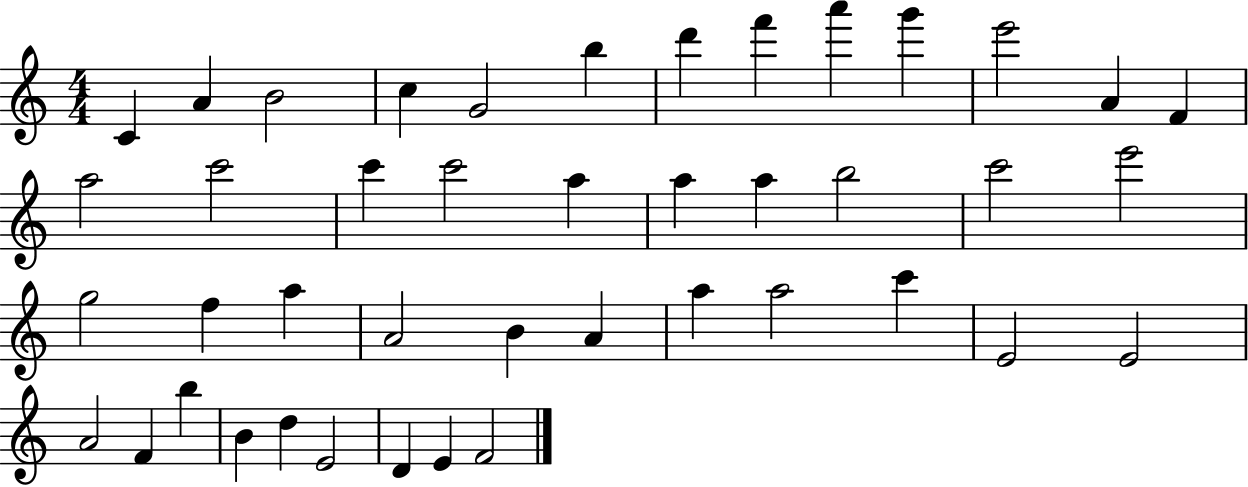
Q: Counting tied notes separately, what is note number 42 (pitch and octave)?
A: E4